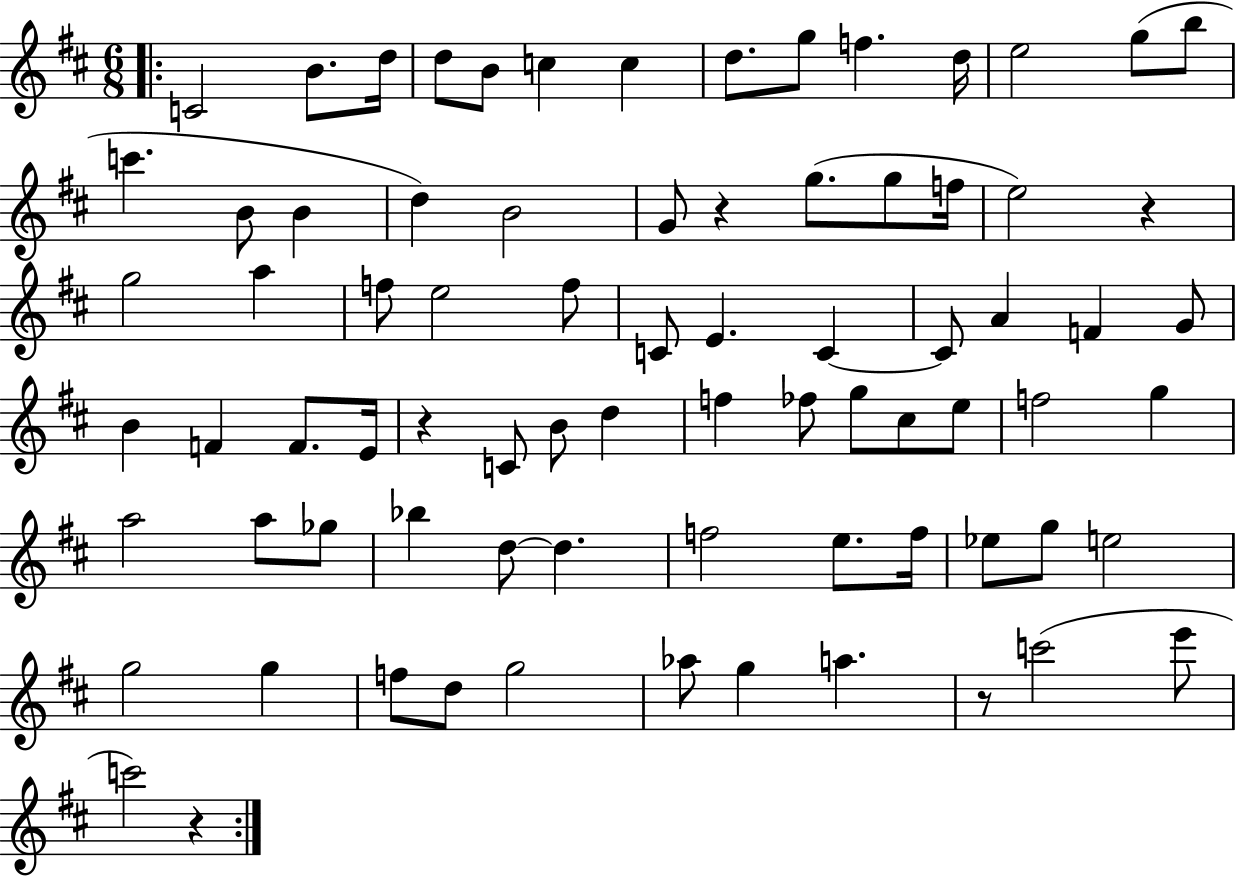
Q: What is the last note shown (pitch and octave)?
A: C6